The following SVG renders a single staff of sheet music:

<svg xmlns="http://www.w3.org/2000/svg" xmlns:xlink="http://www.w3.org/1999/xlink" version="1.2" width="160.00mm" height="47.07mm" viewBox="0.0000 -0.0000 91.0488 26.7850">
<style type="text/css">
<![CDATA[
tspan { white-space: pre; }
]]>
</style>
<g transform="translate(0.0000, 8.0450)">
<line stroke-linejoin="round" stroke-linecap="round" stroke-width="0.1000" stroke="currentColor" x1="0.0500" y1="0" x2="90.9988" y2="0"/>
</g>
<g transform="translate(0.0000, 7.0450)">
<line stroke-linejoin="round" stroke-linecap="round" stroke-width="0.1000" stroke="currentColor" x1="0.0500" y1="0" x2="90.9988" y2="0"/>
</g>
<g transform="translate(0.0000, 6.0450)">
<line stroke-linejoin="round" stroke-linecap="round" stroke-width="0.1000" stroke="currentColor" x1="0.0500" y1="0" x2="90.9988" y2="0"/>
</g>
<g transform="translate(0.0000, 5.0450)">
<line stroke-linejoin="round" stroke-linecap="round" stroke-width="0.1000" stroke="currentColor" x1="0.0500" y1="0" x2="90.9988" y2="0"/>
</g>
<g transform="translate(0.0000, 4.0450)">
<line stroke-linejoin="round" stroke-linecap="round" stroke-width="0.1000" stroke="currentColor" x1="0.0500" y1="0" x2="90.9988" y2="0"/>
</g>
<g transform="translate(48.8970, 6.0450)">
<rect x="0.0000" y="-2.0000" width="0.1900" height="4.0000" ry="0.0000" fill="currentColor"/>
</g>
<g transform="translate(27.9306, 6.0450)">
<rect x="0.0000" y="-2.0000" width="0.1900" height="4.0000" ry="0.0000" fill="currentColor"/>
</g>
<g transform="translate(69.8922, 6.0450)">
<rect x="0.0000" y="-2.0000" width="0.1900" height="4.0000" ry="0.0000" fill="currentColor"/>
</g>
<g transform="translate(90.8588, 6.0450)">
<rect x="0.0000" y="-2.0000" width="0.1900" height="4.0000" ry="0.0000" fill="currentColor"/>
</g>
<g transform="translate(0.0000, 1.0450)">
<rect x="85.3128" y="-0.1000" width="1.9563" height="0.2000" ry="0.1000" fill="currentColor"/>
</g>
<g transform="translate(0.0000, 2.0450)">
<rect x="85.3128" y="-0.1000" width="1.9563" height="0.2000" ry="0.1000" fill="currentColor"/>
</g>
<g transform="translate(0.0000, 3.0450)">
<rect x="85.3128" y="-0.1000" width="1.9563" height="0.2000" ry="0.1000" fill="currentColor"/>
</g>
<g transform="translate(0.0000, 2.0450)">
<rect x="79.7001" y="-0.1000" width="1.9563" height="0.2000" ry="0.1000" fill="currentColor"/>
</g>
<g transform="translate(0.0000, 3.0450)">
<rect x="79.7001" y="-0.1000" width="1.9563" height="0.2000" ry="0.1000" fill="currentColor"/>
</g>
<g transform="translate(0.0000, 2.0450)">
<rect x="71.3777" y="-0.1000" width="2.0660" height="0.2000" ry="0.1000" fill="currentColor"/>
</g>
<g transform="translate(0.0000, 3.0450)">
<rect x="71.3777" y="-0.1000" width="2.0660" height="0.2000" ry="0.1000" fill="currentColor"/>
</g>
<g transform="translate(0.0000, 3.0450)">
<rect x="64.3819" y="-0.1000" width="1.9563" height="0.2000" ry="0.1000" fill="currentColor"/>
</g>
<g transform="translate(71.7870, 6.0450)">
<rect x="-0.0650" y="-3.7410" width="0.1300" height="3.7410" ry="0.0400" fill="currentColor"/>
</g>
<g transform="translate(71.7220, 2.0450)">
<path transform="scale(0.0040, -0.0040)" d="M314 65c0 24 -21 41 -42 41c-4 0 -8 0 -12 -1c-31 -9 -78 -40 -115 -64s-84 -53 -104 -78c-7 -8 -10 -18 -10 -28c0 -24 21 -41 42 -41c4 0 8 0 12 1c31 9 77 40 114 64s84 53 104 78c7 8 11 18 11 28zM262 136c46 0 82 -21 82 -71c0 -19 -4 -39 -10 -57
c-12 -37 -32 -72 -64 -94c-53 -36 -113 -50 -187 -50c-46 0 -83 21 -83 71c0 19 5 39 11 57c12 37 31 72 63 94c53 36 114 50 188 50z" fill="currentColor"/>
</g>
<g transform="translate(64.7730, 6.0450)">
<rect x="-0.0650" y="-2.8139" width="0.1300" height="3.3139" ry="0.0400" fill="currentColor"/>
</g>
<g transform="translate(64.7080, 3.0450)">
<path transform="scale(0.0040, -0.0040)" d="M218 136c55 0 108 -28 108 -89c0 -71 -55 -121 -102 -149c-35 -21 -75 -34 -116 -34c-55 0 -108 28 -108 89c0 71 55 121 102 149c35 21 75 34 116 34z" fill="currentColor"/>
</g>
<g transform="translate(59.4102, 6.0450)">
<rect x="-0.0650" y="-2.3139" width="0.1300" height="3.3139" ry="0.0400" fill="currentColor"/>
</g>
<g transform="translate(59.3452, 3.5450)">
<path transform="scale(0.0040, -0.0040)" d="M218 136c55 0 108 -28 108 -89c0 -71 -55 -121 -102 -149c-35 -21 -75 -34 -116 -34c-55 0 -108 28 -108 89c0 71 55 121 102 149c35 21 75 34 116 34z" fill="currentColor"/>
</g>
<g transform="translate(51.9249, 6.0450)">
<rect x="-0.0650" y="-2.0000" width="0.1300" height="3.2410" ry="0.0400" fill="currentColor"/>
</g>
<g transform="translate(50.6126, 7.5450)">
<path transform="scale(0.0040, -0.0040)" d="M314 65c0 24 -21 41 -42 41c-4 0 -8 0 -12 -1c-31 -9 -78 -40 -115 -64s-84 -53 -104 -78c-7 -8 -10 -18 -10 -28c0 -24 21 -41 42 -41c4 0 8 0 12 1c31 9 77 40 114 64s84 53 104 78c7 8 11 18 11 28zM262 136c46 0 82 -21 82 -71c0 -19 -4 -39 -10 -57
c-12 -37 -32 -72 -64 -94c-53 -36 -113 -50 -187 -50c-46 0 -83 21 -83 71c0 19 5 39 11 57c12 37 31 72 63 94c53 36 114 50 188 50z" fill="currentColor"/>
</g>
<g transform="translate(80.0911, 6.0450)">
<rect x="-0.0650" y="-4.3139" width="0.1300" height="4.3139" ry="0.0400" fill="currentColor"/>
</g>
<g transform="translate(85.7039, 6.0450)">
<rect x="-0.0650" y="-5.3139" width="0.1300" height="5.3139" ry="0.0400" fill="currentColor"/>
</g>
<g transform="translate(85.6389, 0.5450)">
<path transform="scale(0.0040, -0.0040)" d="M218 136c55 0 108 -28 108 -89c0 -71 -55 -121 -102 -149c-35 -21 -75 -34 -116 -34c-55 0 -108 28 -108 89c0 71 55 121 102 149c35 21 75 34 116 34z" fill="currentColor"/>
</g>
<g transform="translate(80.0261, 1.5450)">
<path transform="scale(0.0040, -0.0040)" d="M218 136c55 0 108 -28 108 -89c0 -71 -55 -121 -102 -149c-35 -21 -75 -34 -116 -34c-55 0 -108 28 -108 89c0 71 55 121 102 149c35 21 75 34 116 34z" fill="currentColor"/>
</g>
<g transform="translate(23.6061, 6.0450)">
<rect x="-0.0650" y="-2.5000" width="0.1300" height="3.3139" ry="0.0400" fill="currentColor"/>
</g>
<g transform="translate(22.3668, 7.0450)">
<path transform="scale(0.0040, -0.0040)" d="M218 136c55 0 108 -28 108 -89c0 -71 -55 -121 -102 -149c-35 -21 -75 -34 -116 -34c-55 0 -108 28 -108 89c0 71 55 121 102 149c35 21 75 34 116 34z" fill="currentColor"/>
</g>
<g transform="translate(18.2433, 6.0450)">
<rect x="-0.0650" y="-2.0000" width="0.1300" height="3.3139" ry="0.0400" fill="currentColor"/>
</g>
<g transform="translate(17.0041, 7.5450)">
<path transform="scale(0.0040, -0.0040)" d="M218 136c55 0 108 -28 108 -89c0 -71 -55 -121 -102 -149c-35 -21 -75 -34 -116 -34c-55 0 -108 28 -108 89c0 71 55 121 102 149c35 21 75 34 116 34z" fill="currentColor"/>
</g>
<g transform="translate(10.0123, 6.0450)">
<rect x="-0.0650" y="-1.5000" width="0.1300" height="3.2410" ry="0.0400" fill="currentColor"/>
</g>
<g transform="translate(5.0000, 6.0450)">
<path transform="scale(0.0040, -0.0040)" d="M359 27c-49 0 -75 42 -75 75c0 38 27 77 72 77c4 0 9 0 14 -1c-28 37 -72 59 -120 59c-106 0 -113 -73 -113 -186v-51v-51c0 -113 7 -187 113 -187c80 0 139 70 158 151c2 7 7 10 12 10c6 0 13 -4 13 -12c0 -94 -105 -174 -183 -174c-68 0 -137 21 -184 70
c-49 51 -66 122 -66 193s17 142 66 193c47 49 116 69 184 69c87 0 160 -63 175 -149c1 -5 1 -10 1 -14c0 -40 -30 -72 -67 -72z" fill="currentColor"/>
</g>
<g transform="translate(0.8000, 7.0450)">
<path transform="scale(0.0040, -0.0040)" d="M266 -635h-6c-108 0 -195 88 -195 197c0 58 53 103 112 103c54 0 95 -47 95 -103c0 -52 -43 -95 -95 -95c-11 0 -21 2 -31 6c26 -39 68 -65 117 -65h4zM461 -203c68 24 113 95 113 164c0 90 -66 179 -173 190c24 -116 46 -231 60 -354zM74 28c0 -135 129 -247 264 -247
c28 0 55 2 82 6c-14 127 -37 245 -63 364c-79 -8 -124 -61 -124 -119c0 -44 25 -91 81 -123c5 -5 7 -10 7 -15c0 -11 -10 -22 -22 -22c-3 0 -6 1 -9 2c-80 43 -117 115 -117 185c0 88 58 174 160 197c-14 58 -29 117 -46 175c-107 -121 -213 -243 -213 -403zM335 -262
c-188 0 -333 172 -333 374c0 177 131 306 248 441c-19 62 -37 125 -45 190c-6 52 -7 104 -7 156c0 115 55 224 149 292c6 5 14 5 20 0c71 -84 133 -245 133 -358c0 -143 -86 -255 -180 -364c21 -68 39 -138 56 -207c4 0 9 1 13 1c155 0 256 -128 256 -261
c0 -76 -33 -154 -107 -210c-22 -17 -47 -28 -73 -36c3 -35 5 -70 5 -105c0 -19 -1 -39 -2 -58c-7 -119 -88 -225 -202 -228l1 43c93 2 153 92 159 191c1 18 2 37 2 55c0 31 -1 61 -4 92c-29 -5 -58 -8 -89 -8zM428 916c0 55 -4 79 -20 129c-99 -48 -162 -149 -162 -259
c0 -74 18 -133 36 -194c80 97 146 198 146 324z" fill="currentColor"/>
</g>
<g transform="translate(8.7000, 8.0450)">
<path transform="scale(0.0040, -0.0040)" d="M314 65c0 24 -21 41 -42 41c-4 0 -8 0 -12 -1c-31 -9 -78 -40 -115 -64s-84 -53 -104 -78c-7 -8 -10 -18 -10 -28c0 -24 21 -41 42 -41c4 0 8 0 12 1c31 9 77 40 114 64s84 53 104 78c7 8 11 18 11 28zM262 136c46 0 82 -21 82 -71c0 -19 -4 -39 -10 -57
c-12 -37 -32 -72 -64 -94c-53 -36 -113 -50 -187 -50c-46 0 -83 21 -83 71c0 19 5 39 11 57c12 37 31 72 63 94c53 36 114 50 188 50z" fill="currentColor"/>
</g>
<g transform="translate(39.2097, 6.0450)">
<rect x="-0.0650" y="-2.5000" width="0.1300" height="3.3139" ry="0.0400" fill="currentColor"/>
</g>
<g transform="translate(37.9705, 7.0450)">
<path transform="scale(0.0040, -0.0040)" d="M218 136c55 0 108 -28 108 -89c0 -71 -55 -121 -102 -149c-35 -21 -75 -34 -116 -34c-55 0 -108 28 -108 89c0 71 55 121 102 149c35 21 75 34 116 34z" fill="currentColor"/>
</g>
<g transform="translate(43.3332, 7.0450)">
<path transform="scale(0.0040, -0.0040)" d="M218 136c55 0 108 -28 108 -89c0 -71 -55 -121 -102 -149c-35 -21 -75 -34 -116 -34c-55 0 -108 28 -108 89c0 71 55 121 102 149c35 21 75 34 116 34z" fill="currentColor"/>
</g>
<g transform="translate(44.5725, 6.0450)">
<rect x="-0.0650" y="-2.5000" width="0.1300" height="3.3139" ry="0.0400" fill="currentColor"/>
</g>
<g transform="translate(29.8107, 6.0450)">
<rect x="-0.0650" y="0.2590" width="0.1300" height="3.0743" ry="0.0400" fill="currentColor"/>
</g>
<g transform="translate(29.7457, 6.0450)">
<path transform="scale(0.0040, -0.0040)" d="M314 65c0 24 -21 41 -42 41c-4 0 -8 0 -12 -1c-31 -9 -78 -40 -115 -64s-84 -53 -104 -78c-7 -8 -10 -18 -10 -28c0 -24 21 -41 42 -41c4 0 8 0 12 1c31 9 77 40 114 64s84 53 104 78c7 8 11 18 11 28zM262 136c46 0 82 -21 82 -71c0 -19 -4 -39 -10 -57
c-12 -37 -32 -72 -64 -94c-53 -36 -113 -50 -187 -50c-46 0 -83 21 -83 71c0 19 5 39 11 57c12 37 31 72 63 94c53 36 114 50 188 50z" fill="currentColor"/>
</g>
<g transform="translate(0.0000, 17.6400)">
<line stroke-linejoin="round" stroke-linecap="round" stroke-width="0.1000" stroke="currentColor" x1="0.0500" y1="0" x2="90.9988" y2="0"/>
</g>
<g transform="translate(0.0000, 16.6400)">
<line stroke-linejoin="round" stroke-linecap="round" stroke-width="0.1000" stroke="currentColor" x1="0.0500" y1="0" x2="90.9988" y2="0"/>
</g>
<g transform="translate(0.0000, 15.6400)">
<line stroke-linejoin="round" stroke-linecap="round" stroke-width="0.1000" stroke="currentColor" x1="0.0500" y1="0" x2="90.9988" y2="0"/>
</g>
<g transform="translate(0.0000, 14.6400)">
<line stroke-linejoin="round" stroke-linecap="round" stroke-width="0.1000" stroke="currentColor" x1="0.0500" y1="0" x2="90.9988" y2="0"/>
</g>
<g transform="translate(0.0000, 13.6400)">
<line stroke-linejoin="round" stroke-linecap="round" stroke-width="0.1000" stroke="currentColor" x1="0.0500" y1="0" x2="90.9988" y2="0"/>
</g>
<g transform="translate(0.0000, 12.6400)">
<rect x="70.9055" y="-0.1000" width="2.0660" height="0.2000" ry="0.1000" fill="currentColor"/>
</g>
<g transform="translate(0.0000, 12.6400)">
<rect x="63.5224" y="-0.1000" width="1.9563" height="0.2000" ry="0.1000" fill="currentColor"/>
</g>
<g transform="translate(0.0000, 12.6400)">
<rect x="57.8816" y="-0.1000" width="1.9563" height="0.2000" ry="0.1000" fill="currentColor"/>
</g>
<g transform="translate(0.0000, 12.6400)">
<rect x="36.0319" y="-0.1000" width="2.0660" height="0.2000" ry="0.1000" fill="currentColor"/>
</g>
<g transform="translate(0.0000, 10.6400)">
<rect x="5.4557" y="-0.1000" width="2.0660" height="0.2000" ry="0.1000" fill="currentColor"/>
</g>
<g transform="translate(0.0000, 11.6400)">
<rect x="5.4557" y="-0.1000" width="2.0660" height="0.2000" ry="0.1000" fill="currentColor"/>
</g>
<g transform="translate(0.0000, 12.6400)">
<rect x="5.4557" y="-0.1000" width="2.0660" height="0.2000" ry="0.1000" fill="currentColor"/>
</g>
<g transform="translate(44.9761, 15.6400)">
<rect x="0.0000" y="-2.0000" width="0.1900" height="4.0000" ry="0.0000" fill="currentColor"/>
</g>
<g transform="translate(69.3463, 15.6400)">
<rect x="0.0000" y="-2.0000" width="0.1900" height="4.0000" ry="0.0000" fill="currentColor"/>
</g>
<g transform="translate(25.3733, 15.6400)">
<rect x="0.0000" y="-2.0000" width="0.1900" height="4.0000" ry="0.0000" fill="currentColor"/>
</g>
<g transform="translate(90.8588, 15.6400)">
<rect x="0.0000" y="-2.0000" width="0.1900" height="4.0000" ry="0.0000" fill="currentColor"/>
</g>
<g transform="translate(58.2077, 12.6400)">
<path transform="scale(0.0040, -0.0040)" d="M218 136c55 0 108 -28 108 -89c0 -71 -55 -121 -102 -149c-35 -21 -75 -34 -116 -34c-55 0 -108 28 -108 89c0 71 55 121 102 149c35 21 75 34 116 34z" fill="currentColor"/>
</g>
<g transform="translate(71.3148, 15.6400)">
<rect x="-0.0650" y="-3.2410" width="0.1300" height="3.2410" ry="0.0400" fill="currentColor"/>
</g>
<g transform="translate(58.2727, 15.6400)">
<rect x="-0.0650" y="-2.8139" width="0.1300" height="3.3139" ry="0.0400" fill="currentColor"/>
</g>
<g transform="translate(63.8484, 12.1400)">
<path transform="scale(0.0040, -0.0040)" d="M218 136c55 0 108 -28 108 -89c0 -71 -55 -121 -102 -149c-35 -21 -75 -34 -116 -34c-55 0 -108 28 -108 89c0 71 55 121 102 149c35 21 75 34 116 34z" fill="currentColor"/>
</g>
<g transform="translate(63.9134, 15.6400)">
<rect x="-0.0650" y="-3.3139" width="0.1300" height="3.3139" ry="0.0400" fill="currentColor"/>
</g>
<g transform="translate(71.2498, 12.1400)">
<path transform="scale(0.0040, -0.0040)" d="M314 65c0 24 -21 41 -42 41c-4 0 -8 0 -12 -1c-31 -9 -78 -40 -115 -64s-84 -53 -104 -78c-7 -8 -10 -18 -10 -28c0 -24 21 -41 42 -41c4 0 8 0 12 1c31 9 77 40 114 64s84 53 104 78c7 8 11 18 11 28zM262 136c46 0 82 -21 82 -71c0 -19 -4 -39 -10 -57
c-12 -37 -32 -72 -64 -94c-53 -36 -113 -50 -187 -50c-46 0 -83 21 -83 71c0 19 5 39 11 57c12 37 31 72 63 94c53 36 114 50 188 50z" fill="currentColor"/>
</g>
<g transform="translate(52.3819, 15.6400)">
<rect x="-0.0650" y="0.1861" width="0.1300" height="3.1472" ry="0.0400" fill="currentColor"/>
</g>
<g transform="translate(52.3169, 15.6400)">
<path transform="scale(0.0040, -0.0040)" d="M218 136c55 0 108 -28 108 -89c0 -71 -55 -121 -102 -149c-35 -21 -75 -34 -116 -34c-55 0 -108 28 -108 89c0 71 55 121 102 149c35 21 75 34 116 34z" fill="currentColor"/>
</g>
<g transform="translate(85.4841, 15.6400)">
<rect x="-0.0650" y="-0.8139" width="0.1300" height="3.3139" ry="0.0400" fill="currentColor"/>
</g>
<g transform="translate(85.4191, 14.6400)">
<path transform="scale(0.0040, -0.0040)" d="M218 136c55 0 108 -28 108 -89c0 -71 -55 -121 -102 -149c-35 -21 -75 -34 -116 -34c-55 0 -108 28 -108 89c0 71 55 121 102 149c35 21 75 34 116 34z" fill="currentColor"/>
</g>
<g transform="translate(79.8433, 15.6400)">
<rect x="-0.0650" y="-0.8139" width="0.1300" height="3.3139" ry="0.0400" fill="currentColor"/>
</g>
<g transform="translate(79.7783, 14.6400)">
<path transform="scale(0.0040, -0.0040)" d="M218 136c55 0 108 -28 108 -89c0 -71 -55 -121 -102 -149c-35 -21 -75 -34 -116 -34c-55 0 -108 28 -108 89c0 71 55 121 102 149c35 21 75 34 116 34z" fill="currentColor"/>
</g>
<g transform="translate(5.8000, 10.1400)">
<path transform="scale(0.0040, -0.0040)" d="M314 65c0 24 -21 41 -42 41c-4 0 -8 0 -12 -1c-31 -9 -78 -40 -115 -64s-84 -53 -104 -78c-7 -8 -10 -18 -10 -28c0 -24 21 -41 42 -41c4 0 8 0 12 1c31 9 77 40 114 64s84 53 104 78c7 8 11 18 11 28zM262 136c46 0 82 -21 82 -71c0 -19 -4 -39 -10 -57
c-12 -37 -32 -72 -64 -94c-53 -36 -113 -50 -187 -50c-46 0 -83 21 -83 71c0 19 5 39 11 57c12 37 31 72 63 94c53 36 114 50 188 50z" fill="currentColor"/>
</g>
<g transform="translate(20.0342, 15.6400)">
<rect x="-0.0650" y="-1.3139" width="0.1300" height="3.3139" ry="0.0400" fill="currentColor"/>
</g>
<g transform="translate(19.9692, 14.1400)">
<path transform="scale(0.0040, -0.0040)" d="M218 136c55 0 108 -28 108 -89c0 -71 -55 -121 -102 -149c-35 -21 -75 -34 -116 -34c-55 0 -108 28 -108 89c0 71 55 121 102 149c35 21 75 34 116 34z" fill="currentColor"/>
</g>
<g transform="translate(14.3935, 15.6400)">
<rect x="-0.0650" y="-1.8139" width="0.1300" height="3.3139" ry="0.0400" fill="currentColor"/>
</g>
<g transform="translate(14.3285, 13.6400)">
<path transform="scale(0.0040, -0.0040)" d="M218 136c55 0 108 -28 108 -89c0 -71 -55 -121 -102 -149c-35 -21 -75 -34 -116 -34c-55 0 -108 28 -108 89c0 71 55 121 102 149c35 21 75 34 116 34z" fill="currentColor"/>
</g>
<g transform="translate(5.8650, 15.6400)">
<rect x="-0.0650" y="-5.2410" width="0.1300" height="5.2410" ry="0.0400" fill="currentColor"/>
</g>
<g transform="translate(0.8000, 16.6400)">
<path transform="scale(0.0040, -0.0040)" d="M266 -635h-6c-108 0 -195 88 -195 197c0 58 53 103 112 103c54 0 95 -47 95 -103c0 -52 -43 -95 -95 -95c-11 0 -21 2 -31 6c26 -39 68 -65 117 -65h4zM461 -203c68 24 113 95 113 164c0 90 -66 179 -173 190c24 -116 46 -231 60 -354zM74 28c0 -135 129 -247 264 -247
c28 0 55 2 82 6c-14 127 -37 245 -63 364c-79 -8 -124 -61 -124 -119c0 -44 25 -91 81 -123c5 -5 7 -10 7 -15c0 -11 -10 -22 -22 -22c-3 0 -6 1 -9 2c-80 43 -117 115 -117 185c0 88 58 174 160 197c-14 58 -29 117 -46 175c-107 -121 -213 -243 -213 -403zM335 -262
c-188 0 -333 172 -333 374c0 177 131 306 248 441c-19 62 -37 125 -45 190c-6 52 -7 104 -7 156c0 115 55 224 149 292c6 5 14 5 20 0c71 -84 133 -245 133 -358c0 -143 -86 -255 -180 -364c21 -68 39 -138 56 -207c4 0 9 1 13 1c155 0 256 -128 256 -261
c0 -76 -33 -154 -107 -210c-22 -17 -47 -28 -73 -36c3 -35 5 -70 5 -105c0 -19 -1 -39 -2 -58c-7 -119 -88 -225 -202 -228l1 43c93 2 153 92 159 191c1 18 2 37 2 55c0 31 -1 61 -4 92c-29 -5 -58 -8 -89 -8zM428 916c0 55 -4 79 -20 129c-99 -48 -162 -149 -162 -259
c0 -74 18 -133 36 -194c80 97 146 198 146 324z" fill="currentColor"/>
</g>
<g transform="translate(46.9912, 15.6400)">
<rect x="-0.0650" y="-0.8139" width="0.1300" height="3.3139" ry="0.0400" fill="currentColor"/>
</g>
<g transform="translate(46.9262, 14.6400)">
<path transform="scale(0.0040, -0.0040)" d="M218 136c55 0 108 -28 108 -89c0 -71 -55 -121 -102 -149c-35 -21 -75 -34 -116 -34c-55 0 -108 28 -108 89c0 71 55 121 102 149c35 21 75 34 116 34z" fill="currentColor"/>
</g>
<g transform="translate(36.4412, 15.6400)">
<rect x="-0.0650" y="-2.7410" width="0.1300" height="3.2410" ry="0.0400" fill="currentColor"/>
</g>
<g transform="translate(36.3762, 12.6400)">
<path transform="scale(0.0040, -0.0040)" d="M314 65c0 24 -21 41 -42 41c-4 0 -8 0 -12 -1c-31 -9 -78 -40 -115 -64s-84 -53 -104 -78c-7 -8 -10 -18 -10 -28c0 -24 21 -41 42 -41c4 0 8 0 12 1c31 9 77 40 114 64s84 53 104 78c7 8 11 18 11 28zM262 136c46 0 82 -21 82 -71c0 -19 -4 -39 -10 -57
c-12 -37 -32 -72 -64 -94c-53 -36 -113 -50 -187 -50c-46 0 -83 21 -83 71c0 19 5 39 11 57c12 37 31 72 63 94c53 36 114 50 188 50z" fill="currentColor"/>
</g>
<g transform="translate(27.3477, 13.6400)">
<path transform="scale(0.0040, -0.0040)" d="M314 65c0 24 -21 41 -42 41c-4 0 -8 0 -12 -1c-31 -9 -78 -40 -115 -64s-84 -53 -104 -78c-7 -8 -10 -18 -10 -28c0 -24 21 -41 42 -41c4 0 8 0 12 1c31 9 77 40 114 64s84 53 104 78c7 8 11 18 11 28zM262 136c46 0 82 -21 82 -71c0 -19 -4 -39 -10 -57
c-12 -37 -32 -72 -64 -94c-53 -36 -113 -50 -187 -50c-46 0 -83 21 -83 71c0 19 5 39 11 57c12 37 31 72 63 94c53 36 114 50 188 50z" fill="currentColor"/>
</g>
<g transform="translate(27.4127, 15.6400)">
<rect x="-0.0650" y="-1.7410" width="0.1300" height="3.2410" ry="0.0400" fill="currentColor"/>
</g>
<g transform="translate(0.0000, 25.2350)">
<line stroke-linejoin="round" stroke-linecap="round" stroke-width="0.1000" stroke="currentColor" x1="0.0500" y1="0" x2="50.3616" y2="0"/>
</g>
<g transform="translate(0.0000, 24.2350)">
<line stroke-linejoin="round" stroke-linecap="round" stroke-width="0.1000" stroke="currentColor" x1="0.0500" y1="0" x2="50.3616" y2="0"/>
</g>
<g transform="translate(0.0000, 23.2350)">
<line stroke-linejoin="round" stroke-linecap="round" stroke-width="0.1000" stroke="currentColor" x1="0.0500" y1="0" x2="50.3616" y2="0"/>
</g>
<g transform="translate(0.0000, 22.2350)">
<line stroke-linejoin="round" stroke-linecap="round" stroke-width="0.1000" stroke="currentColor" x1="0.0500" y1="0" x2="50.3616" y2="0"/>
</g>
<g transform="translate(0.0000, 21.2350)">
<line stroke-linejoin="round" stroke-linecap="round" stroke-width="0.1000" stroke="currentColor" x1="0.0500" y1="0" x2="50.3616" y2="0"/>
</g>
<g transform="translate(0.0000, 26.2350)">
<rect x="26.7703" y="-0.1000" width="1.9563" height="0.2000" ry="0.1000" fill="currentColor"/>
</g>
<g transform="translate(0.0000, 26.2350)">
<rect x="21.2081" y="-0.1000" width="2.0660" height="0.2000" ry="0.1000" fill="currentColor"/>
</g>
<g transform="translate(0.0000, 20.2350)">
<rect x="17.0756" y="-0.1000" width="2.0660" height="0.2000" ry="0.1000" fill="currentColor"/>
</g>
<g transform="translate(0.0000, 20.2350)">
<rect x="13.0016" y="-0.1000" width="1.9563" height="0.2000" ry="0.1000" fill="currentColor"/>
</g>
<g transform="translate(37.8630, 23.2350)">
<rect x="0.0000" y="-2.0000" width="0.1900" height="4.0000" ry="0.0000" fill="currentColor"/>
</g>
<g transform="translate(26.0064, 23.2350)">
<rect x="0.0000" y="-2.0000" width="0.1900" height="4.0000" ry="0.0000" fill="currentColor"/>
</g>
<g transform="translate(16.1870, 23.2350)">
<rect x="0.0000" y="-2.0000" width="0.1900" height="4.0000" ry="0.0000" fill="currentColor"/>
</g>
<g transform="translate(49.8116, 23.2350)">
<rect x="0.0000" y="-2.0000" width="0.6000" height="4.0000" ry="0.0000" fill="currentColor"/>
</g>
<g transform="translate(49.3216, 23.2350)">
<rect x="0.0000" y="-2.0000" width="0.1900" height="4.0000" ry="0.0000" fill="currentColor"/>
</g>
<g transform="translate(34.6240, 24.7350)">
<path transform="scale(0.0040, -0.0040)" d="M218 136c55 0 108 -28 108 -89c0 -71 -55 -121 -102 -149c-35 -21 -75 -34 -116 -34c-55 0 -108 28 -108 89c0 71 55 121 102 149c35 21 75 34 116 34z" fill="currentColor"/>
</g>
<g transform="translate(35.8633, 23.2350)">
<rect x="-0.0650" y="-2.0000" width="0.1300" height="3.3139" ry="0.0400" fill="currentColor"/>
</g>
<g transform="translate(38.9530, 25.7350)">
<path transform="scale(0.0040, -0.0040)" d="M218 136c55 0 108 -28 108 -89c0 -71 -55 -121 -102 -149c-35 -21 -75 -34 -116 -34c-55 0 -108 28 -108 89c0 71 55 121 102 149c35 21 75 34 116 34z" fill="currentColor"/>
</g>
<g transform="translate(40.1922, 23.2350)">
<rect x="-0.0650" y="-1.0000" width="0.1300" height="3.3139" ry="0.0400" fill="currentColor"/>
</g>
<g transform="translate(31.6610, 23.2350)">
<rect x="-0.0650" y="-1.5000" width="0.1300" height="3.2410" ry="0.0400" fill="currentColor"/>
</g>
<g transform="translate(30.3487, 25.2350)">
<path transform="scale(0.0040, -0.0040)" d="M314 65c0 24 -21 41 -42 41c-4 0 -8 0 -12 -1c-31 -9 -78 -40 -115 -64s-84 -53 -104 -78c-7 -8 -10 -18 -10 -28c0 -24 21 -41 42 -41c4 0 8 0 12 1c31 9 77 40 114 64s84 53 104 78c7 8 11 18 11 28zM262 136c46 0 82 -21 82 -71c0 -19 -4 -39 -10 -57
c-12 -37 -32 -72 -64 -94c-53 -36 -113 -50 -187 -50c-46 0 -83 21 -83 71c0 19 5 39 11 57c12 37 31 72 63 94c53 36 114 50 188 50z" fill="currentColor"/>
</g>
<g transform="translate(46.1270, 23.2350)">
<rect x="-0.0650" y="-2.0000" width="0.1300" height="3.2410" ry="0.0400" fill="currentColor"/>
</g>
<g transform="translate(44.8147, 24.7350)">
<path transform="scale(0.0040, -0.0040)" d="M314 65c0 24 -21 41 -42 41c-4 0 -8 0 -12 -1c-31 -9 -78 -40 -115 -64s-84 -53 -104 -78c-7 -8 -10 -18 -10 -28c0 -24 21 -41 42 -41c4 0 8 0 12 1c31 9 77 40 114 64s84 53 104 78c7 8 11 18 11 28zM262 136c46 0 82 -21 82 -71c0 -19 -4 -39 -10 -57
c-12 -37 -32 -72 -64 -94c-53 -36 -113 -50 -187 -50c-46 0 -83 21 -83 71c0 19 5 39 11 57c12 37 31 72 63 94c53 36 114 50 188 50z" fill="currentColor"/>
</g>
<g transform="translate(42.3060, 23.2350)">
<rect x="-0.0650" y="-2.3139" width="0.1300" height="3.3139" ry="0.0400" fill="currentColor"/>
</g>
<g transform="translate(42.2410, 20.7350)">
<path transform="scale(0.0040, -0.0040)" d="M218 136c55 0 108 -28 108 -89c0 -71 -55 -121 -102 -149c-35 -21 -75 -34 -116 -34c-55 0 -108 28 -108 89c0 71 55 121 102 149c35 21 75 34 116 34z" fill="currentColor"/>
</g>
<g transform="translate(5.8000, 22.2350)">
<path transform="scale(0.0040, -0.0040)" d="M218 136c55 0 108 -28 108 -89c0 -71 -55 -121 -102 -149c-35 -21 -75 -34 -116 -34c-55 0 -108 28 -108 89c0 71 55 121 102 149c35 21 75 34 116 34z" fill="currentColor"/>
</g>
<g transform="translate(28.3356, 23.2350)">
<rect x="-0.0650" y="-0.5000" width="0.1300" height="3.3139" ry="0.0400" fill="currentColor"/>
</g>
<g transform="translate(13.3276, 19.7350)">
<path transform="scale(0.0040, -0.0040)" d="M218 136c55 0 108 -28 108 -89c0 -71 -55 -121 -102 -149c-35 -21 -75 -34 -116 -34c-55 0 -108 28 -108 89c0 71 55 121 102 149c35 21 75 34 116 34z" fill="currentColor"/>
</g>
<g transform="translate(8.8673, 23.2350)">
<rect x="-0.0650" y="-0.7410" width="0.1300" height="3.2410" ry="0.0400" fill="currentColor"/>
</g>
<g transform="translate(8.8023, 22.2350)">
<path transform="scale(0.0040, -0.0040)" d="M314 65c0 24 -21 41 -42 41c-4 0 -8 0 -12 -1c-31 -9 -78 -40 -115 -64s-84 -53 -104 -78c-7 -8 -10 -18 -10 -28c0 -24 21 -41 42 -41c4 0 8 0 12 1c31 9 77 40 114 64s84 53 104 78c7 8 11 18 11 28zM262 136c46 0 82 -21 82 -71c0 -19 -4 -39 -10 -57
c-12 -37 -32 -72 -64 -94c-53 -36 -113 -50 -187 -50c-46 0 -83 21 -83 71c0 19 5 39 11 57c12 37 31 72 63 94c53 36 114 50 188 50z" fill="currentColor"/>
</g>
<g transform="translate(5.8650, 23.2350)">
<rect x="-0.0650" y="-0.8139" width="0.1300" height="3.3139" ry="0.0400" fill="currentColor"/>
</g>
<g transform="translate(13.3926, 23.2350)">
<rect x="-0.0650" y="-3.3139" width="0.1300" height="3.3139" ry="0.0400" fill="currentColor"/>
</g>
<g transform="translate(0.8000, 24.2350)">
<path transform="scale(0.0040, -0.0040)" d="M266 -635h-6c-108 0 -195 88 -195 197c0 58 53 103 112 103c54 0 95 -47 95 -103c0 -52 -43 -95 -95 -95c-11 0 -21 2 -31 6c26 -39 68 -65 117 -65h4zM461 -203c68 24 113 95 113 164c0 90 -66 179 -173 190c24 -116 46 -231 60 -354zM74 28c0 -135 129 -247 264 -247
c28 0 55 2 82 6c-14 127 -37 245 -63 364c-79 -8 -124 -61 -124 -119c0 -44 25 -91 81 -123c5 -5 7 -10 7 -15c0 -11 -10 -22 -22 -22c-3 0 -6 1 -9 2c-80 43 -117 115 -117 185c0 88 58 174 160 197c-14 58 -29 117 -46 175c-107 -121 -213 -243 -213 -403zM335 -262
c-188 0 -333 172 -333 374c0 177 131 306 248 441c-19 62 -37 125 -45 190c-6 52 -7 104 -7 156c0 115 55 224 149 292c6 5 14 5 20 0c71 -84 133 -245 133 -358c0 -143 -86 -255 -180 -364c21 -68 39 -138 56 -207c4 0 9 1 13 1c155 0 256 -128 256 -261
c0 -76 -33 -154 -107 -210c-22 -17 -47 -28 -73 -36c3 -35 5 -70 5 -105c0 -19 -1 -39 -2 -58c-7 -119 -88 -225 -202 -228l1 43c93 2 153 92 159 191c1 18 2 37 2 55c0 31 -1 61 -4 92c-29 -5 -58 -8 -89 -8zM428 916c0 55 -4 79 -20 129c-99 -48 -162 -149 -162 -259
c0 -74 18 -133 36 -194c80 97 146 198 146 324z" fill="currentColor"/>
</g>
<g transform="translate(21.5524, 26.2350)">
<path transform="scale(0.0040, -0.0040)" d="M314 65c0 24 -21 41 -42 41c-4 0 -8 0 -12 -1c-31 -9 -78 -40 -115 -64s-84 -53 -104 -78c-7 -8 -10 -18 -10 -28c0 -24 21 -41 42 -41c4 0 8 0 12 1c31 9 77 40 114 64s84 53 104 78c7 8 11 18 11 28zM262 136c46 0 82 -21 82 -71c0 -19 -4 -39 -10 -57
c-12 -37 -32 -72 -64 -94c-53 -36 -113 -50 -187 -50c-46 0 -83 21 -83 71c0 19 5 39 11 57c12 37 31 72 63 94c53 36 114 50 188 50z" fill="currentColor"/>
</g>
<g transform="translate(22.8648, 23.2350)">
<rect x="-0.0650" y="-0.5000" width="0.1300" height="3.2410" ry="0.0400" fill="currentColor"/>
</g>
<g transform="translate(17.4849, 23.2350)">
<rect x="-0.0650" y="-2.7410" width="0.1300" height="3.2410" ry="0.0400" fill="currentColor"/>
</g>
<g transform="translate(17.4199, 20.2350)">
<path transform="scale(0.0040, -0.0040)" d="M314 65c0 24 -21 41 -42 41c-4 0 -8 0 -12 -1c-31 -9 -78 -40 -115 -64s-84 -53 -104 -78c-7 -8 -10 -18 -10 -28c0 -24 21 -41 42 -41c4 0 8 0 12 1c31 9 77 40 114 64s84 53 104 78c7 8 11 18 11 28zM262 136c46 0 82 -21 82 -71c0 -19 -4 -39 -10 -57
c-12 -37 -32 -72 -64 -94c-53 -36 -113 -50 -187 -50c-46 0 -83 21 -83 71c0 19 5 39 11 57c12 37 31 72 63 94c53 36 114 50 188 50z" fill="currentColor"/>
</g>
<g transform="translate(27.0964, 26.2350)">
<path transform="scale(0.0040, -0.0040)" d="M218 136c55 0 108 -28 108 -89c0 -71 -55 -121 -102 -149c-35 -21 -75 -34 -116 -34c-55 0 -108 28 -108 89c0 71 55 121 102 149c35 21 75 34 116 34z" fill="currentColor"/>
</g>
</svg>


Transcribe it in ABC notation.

X:1
T:
M:C
L:1/8
K:C
E4 F2 G2 | B4 G2 G2 | F4 g2 a2 | c'4 d'2 f'2 |
f'4 f2 e2 | f4 a4 | d2 B2 a2 b2 | b4 d2 d2 |
d2 d4 b2 | a4 C4 | C2 E4 F2 | D2 g2 F4 |]